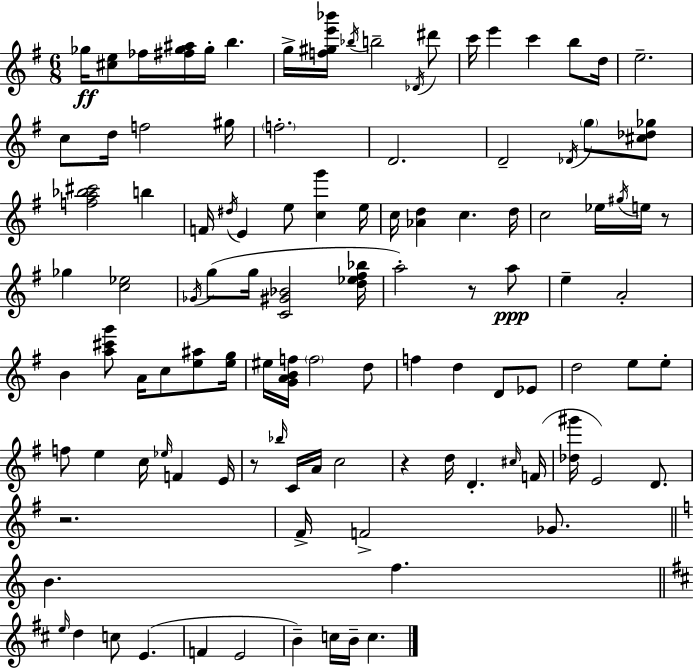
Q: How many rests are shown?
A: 5